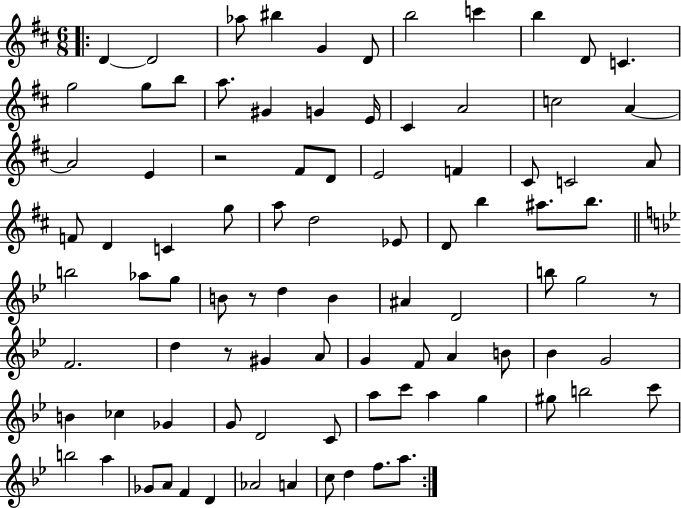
X:1
T:
M:6/8
L:1/8
K:D
|: D2- D4 | _a ^b2 G2 D | b4 =c'2 | b2 D =C3 |
g4 g b | a3/2 ^G2 =G2 E/2 | C2 A4 | =c4 A2- |
A4 E2 | z4 F D | E4 =F2 | C =C4 A |
=F D2 =C2 g | a d4 _E | D b2 ^a3/2 b3/2 ||
K:Gm
=b4 _a g | =B z d2 =B2 | ^A2 D4 | =b g4 z |
F6 | d2 z ^G2 A | G2 F A2 =B | B2 G4 |
=B2 _c2 _G2 | G D4 C | a c' a2 g2 | ^g =b4 c' |
=b4 a2 | _G A F2 D2 | _A4 =A2 | c d2 f3/2 a3/2 :|